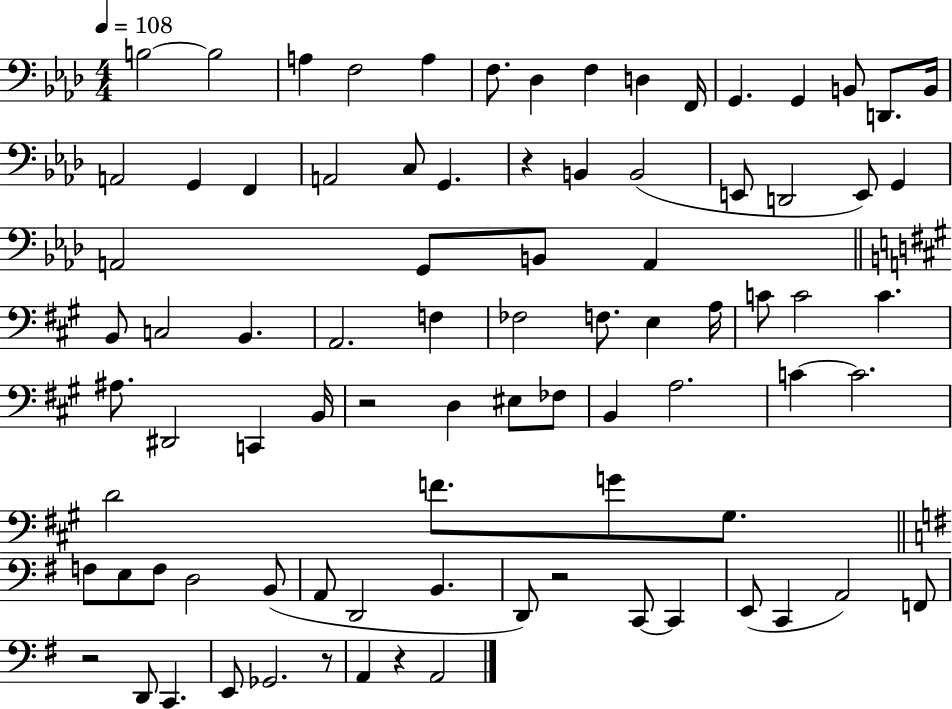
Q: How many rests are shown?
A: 6